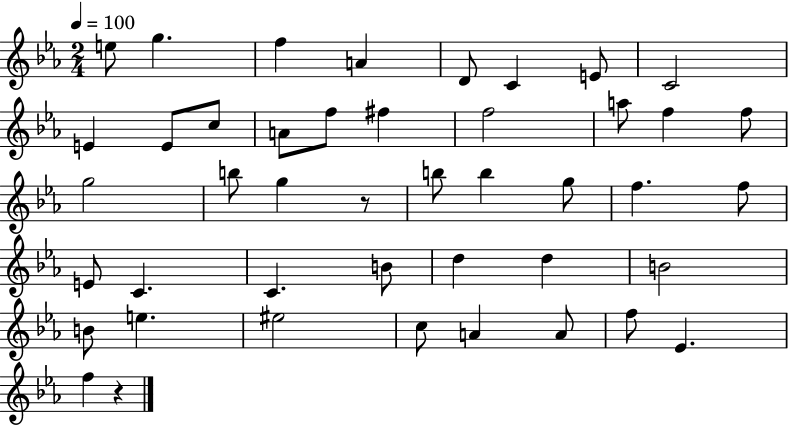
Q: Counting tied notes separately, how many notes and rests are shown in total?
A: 44